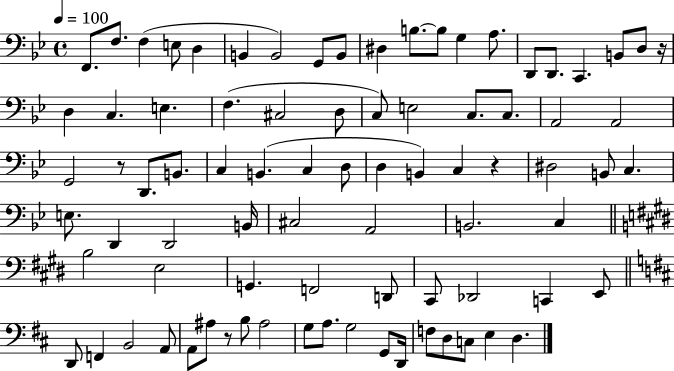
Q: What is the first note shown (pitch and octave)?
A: F2